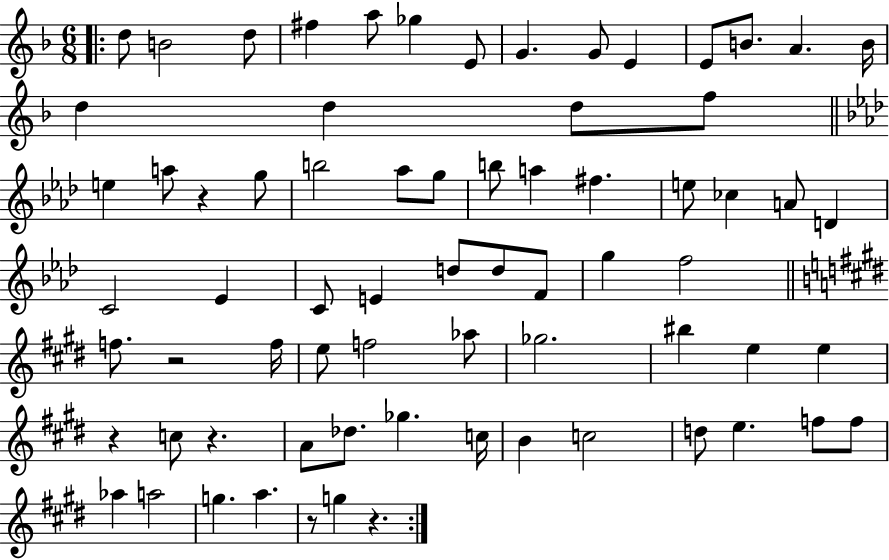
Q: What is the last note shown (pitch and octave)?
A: G5